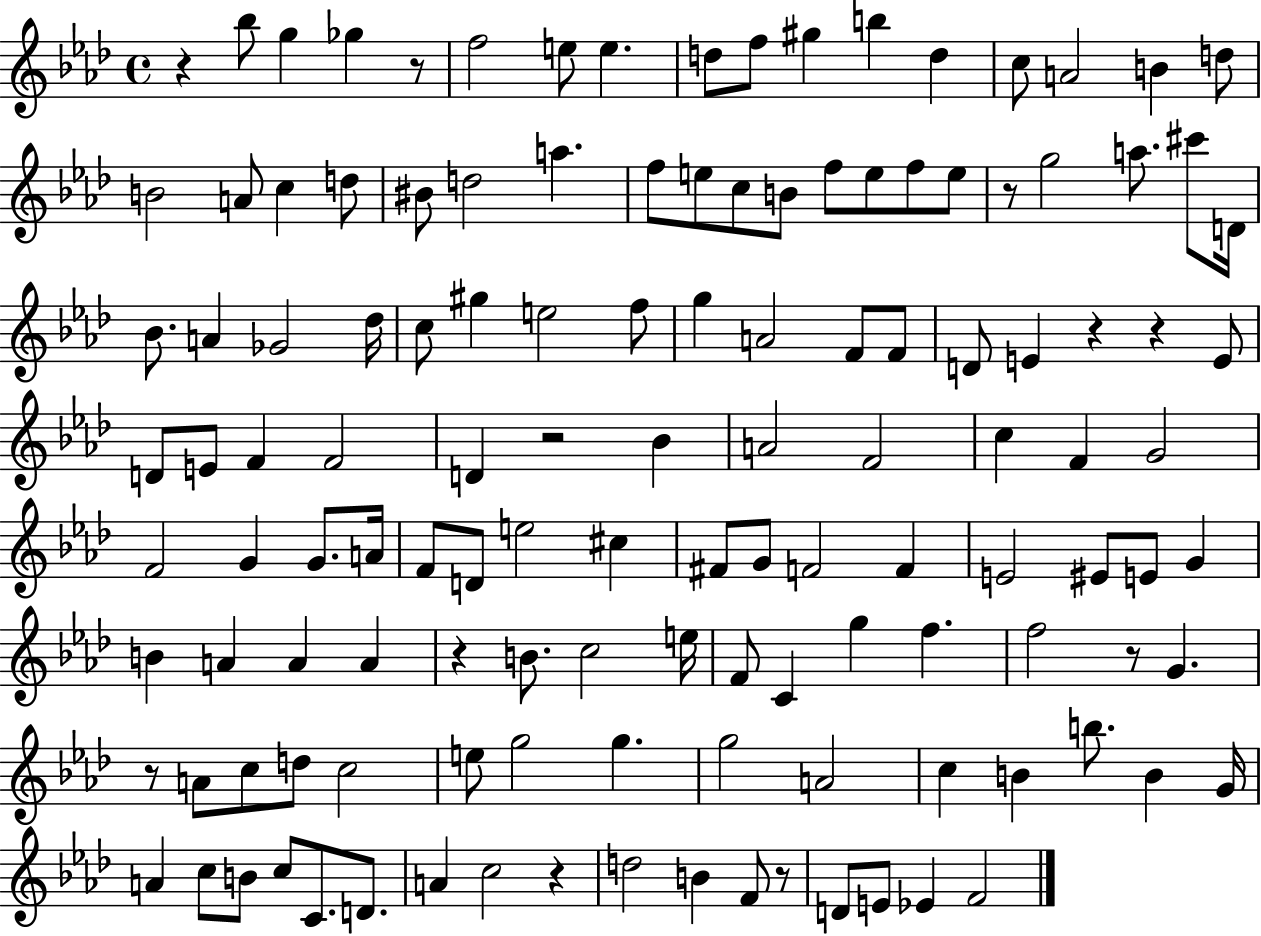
X:1
T:
M:C
L:1/8
K:Ab
z2 b g2 _g2 z | f4 =e =e3 | =d f ^g2 =b2 =d2 | c =A4 =B2 =d |
=B4 =A c2 =d | ^B =d4 =a3 | f =e c =B f =e f =e | z g4 =a3/2 ^c' =D/2 |
B3/2 =A2 _G4 d/2 | c ^g2 =e4 f | g2 =A4 F F | =D =E2 z2 z2 =E |
=D =E F2 F4 | =D2 z4 B2 | =A4 F4 | c2 F2 G4 |
F4 G2 G3/2 =A/2 | F =D =e4 ^c2 | ^F G =F4 =F2 | =E4 ^E =E G2 |
=B2 =A2 =A2 =A2 | z2 =B3/2 c4 =e/2 | F C2 g2 f3 | f4 z G3 |
z =A c =d c4 | =e g4 g3 | g4 =A4 | c2 =B2 =b3/2 =B2 G/2 |
=A2 c =B c C3/2 =D3/2 | =A2 c4 z2 | =d4 =B2 F z | =D =E _E2 F4 |]